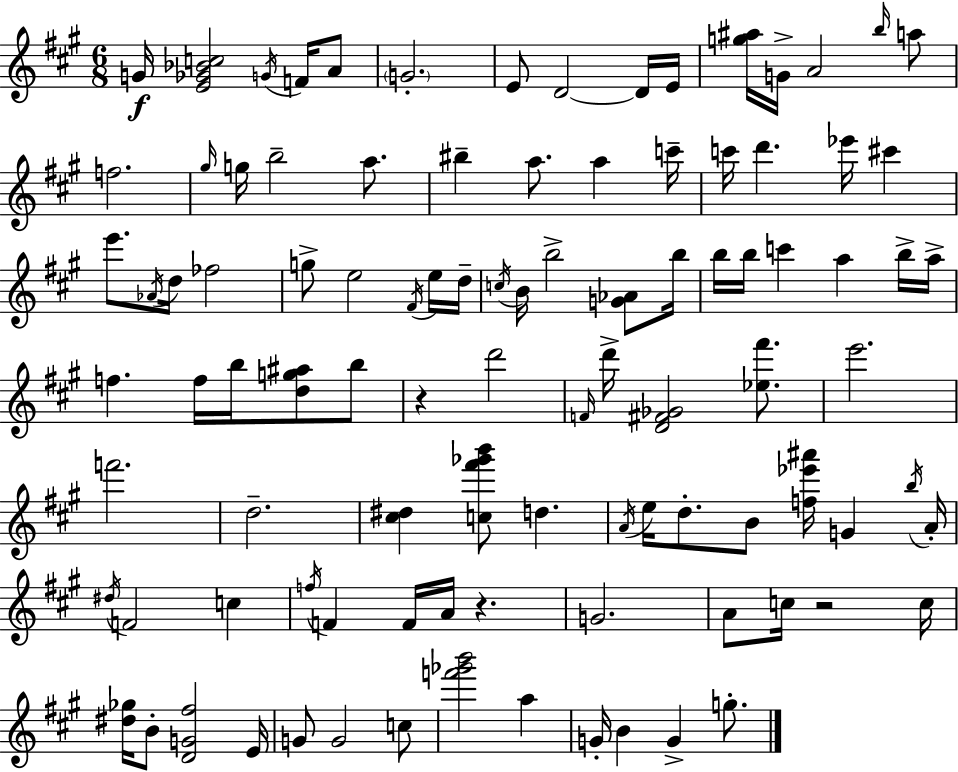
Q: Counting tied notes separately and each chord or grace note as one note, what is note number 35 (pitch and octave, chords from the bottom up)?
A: F#4